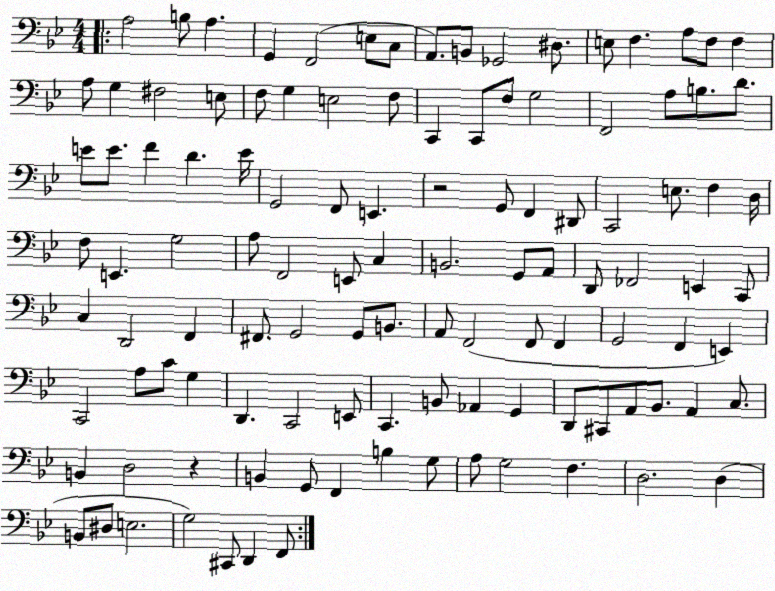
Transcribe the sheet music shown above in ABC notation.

X:1
T:
M:4/4
L:1/8
K:Bb clef=bass
|: A,4 =B, A,3 | G,,2 (F,,4 =E, C, | A,,3/2) =B,, _G,,4 ^D,3/2 | =E, F,3 A, F, F,2 |
A, G,2 ^F,4 =E, | F, G,2 =E,4 F, | C,,2 C,, F, G,4 | F,,4 A, =B,3/2 D3/2 |
=E =E3/2 F2 D3 =E/2 | G,,4 F,, =E,,3 | z4 G,, F,,2 ^D,, | C,,4 =E,3/2 F,2 D,/2 |
F, =E,,3 G,4 | A, F,,4 =E,, C,2 | =B,,6 G,, A,, | D,, _F,,4 =E,,2 C,, |
C,2 D,,4 F,,2 | ^F,,3/2 G,,4 G,, =B,,3/2 | A,, (F,,4 F,, F,,2 | G,,4 F,,2 =E,,2) |
C,,4 A, C G,2 | D,,3 C,,4 =E,, | C,,3 =B,, _A,,2 G,,2 | D,, ^C,, A,, B,,3/2 A,,2 =C,3/2 |
=B,,2 D,4 z2 | =B,,2 G,, F,,2 =B,2 G, | A, G,4 F,3 | D,6 (D,2 |
=B,, ^D, =E,6 | G,4) ^C,, D,,2 F,, :|